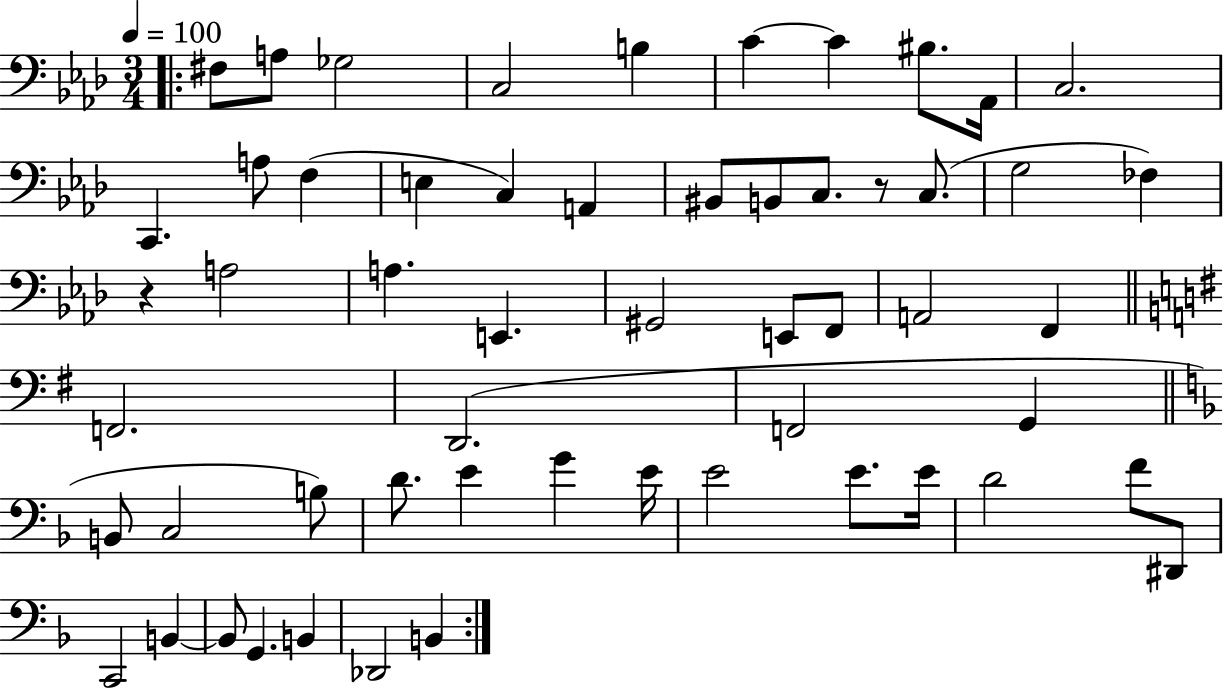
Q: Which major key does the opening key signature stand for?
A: Ab major